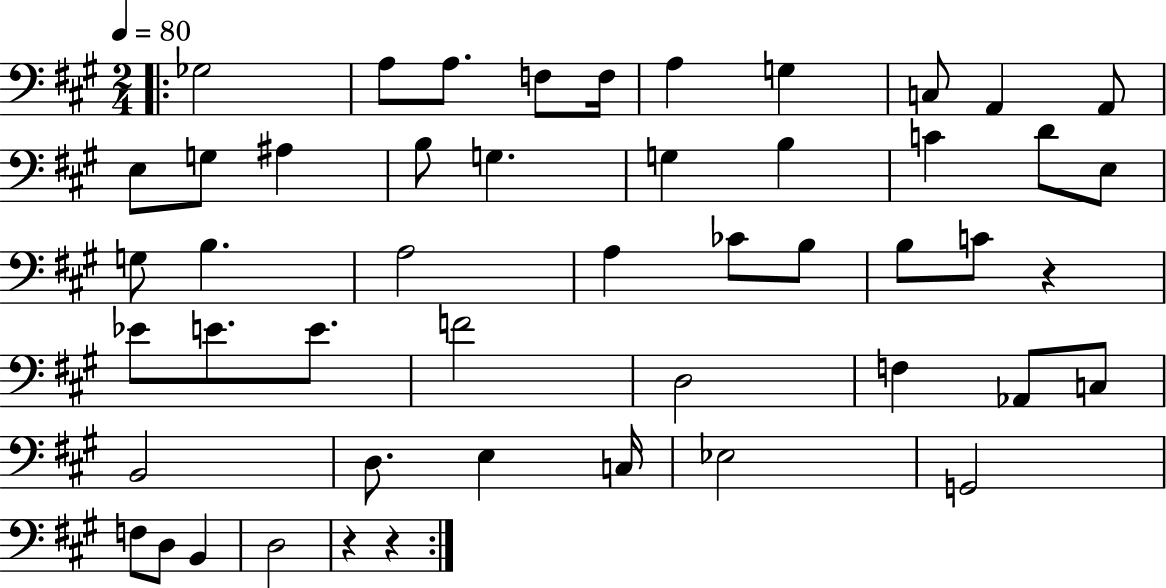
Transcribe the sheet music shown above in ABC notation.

X:1
T:
M:2/4
L:1/8
Q:1/4=80
K:A clef=bass
|: _G,4 | A, A,3/2 =F, =F,/2 | A,2 =G,2 | =C, A,,2 A,, |
E, =G, ^A,2 | B, =G,3 | =G,2 B,2 | =C2 D E, |
=G, B,3 | A,4 | A,2 _C B, | B, =C z2 |
_E =E3/2 =E3/2 | =F4 | D,4 | =F,2 _A,, =C, |
B,,4 | D,3/2 E,2 =C,/2 | _E,4 | =G,,4 |
=F, D, B,,2 | D,4 | z2 z2 :|